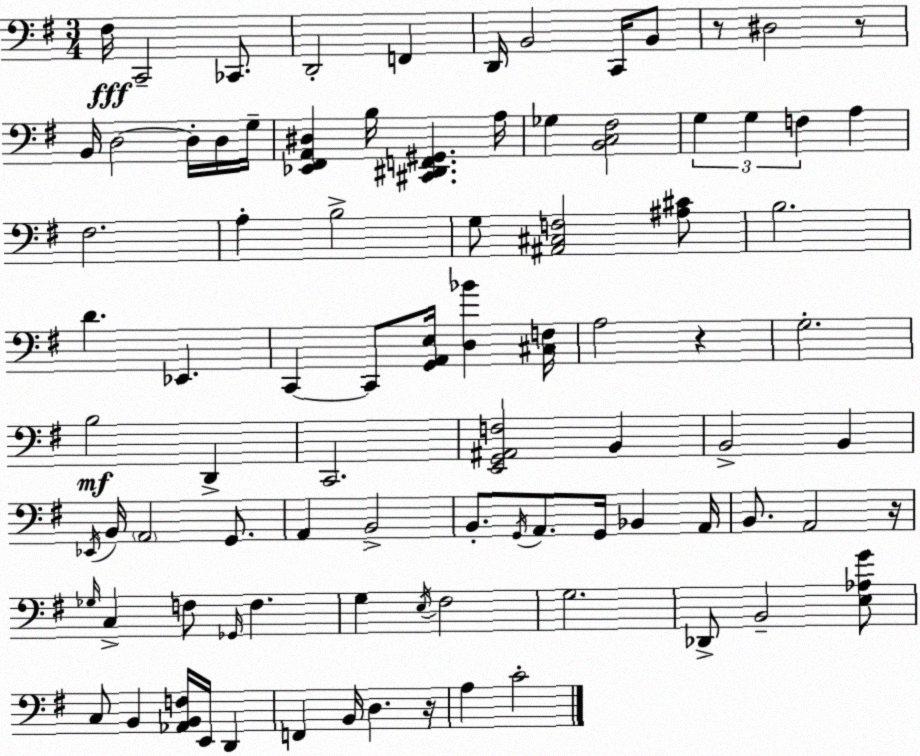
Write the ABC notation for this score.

X:1
T:
M:3/4
L:1/8
K:Em clef=bass
!fff!F,/2 !tenuto!C,,4 _C,,3/2 | .D,,4 =F,,2 | D,,/2 B,,4 C,,/2 B,, | z ^D,4 z |
B,,/2 D,4- .D,/2 D,/2 !tenuto!G,/2 | [_E,,F,,A,,^D,]2 B,/2 [^C,,^D,,=F,,^G,,]3 A,/2 | _G,2 [B,,C,F,]4 | (3G,2 G,2 =F,2 A,2 |
F,6 | .A,2 !accent!B,4 | G, [^A,,^C,=F,]4 [^A,^C] | B,6 |
D3 _E,,3 | C,,2- C,, [G,,A,,E,]/2 [D,_B]2 [^C,=F,]/2 | A,4 z2 | .G,6 |
!mf!B,4 !accent!D,,2 | C,,6 | [E,,G,,^A,,=F,]4 B,,2 | !accent!B,,4 B,,2 |
{/_E,,/2} B,,/2 A,,4 G,,3/2 | A,,2 !accent!B,,4 | .B,,3/2 {/G,,/2} A,,3/2 G,,/2 _B,,2 A,,/2 | B,,3/2 A,,4 z/2 |
{_G,/2} !accent!C,2 =F, {_G,,/2} =F,3 | G,2 {/E,/2} F,4 | G,6 | !accent!_D,, !tenuto!B,,4 [E,_A,G] |
C, B,,2 [_A,,B,,=F,]/2 E,,/2 D,,2 | =F,,2 B,,/2 D,3 z/2 | A,2 .C4 |]